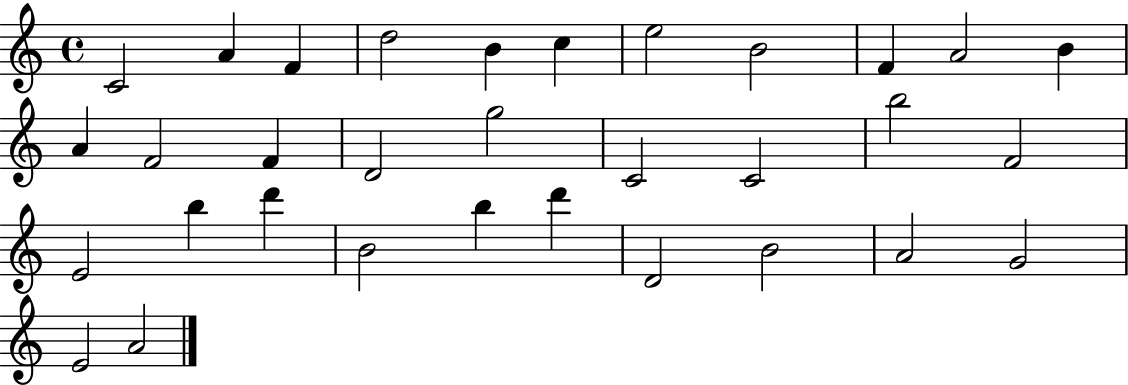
{
  \clef treble
  \time 4/4
  \defaultTimeSignature
  \key c \major
  c'2 a'4 f'4 | d''2 b'4 c''4 | e''2 b'2 | f'4 a'2 b'4 | \break a'4 f'2 f'4 | d'2 g''2 | c'2 c'2 | b''2 f'2 | \break e'2 b''4 d'''4 | b'2 b''4 d'''4 | d'2 b'2 | a'2 g'2 | \break e'2 a'2 | \bar "|."
}